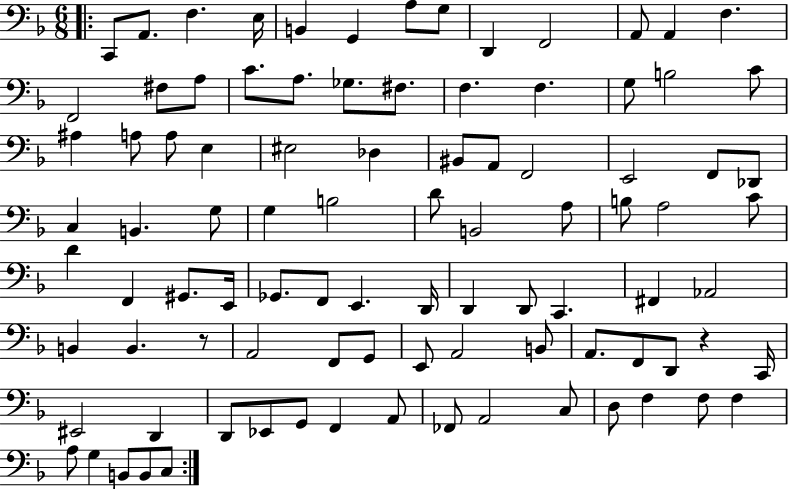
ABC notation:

X:1
T:
M:6/8
L:1/8
K:F clef=bass
|: C,, A,,3/2 F,3 E,/2 | =B,,2 G,,2 A, G, | D,,2 F,,4 | A,, A,,2 F,3 |
F,,4 ^F, A, | C3/2 A,3/2 _G,3/2 ^F,3/2 | F,3 F,3 | G, =B,4 C |
^A,2 =A, =A, E,2 | ^E,4 _D,2 | ^B,, A,, F,,4 | E,,4 F,, _D,, |
C,2 =B,,3 G, | G,2 =B,4 | D =B,,4 A, | =B, A,4 C |
D2 F,,2 ^G,,3/2 E,,/2 | _G,,3/2 F,, E,,3 D,,/2 | D,,2 D,, C,,3 | ^F,,2 _A,,4 |
=B,,2 =B,,3 z | A,,4 F,, G,, | E,, A,,4 =B,, | A,,3/2 F,, D,, z2 C,,/2 |
^E,,4 D,,2 | D,, _E,, G,, F,,2 A,, | _F,, A,,4 C, | D, F,2 F, F,2 |
A, G,2 =B,, =B,, C, :|